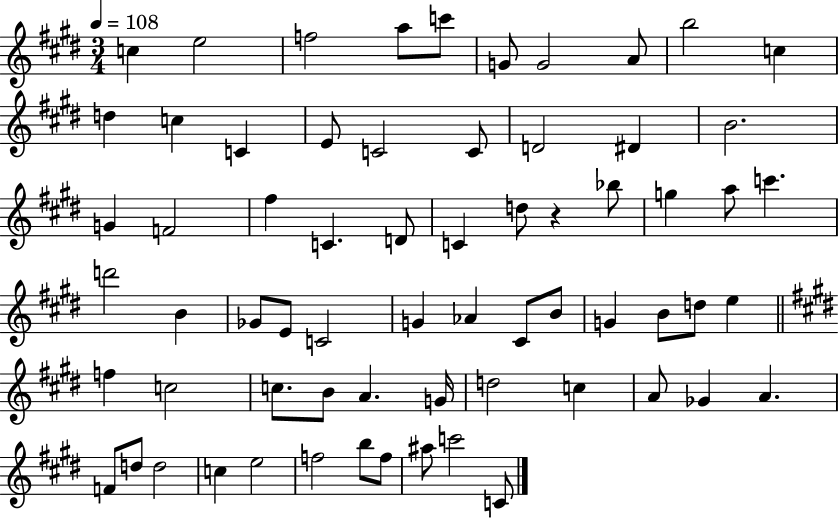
C5/q E5/h F5/h A5/e C6/e G4/e G4/h A4/e B5/h C5/q D5/q C5/q C4/q E4/e C4/h C4/e D4/h D#4/q B4/h. G4/q F4/h F#5/q C4/q. D4/e C4/q D5/e R/q Bb5/e G5/q A5/e C6/q. D6/h B4/q Gb4/e E4/e C4/h G4/q Ab4/q C#4/e B4/e G4/q B4/e D5/e E5/q F5/q C5/h C5/e. B4/e A4/q. G4/s D5/h C5/q A4/e Gb4/q A4/q. F4/e D5/e D5/h C5/q E5/h F5/h B5/e F5/e A#5/e C6/h C4/e